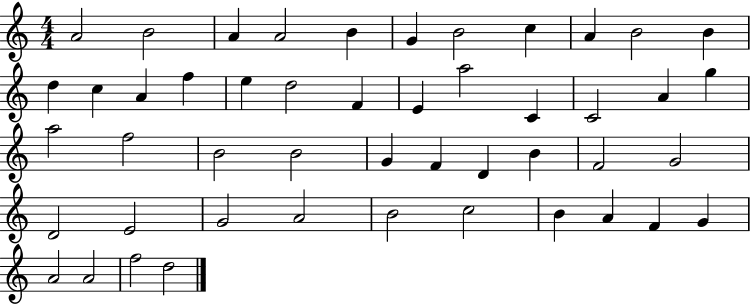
X:1
T:
M:4/4
L:1/8
K:C
A4 B4 | A2 A4 B2 | G2 B4 c2 | A2 B4 B2 |
d2 c2 A2 f2 | e2 d4 F2 | E2 a4 C2 | C4 A2 g2 |
a4 f4 | B4 B4 | G2 F2 D2 B2 | F4 G4 |
D4 E4 | G4 A4 | B4 c4 | B2 A2 F2 G2 |
A4 A4 | f4 d4 |]